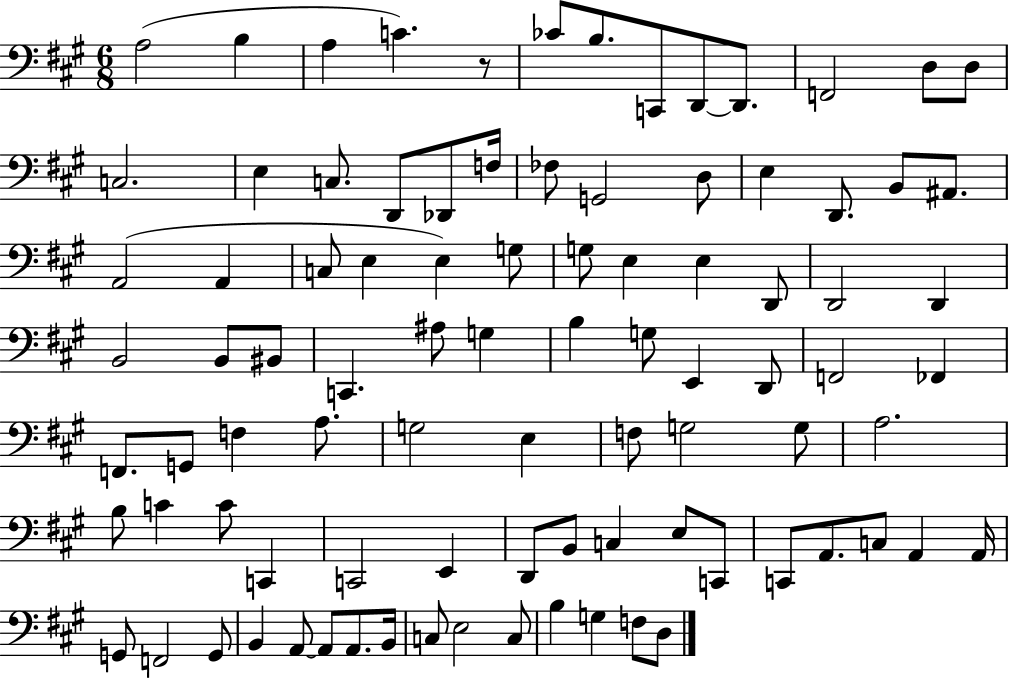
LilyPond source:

{
  \clef bass
  \numericTimeSignature
  \time 6/8
  \key a \major
  a2( b4 | a4 c'4.) r8 | ces'8 b8. c,8 d,8~ d,8. | f,2 d8 d8 | \break c2. | e4 c8. d,8 des,8 f16 | fes8 g,2 d8 | e4 d,8. b,8 ais,8. | \break a,2( a,4 | c8 e4 e4) g8 | g8 e4 e4 d,8 | d,2 d,4 | \break b,2 b,8 bis,8 | c,4. ais8 g4 | b4 g8 e,4 d,8 | f,2 fes,4 | \break f,8. g,8 f4 a8. | g2 e4 | f8 g2 g8 | a2. | \break b8 c'4 c'8 c,4 | c,2 e,4 | d,8 b,8 c4 e8 c,8 | c,8 a,8. c8 a,4 a,16 | \break g,8 f,2 g,8 | b,4 a,8~ a,8 a,8. b,16 | c8 e2 c8 | b4 g4 f8 d8 | \break \bar "|."
}